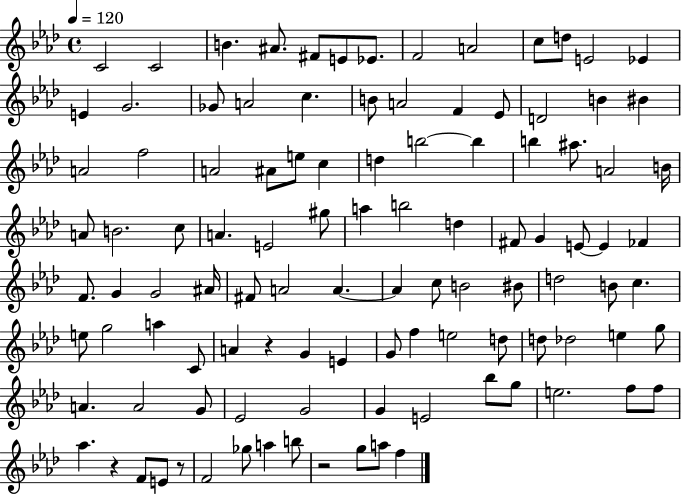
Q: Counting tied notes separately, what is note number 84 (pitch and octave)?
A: G4